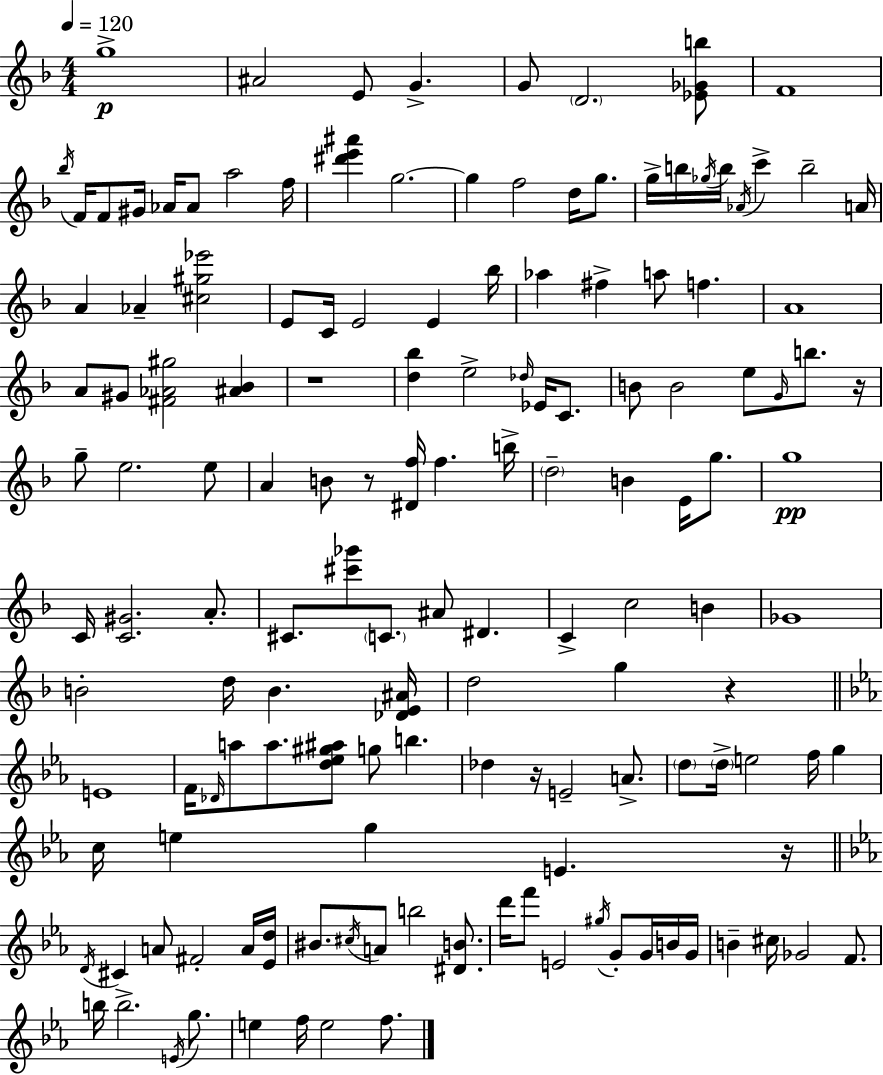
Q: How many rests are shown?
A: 6